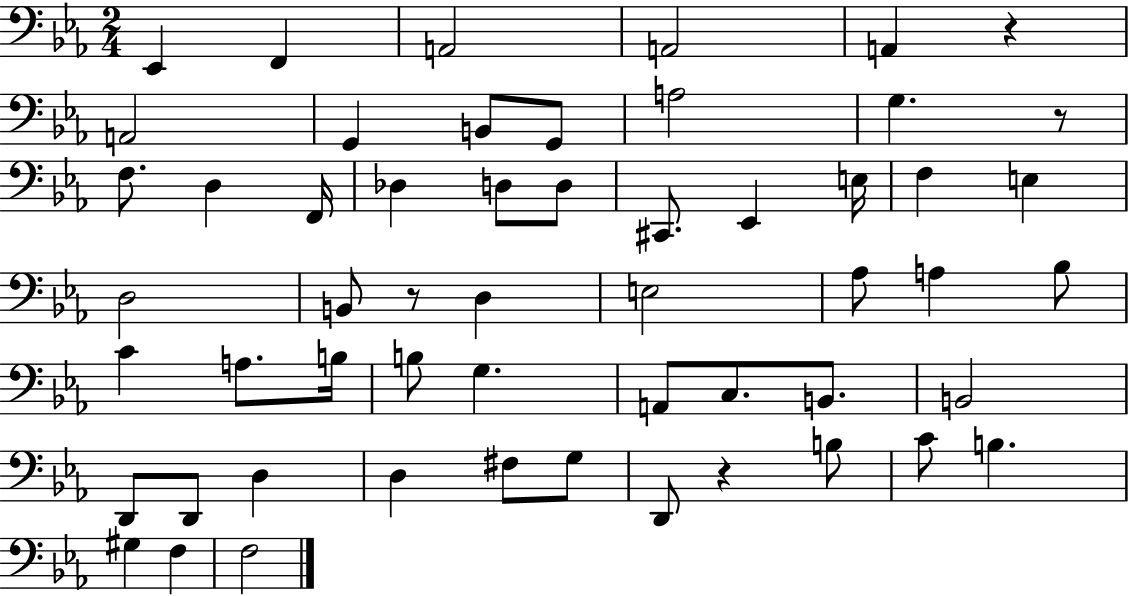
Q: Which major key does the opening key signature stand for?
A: Eb major